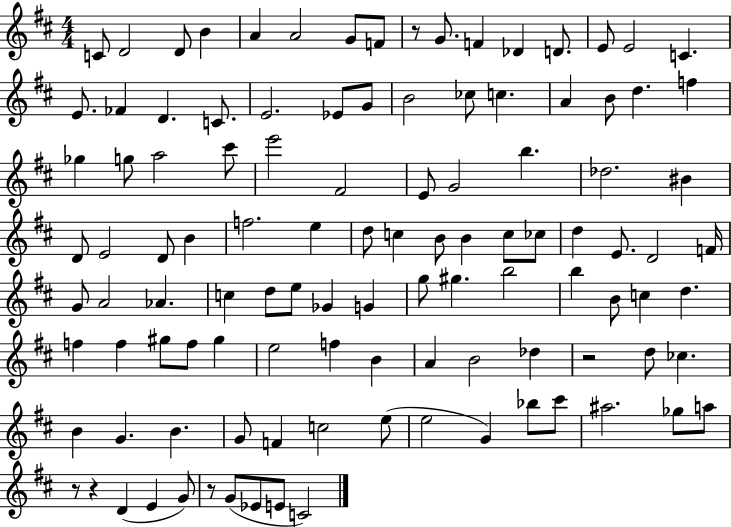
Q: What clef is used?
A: treble